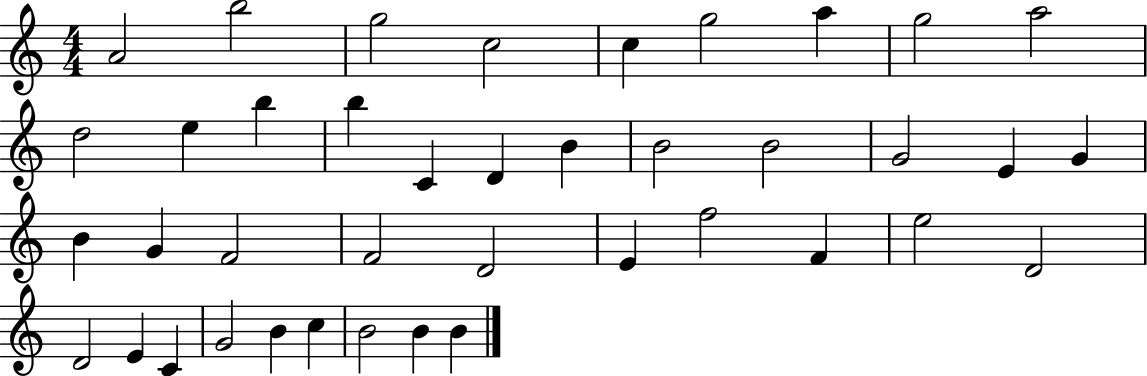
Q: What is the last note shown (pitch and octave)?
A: B4